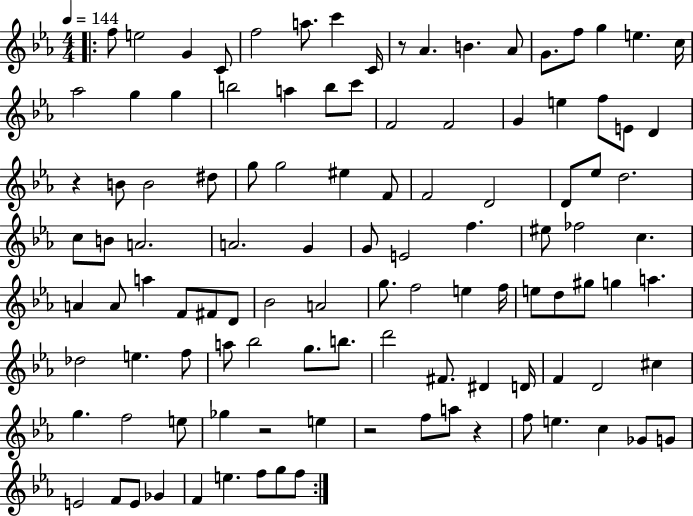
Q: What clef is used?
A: treble